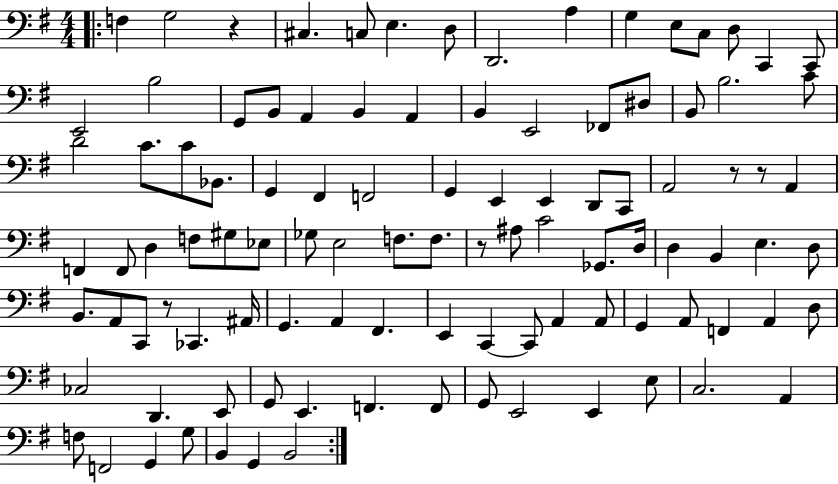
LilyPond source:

{
  \clef bass
  \numericTimeSignature
  \time 4/4
  \key g \major
  \repeat volta 2 { \bar ".|:" f4 g2 r4 | cis4. c8 e4. d8 | d,2. a4 | g4 e8 c8 d8 c,4 c,8 | \break e,2 b2 | g,8 b,8 a,4 b,4 a,4 | b,4 e,2 fes,8 dis8 | b,8 b2. c'8 | \break d'2 c'8. c'8 bes,8. | g,4 fis,4 f,2 | g,4 e,4 e,4 d,8 c,8 | a,2 r8 r8 a,4 | \break f,4 f,8 d4 f8 gis8 ees8 | ges8 e2 f8. f8. | r8 ais8 c'2 ges,8. d16 | d4 b,4 e4. d8 | \break b,8. a,8 c,8 r8 ces,4. ais,16 | g,4. a,4 fis,4. | e,4 c,4~ c,8 a,4 a,8 | g,4 a,8 f,4 a,4 d8 | \break ces2 d,4. e,8 | g,8 e,4. f,4. f,8 | g,8 e,2 e,4 e8 | c2. a,4 | \break f8 f,2 g,4 g8 | b,4 g,4 b,2 | }
}